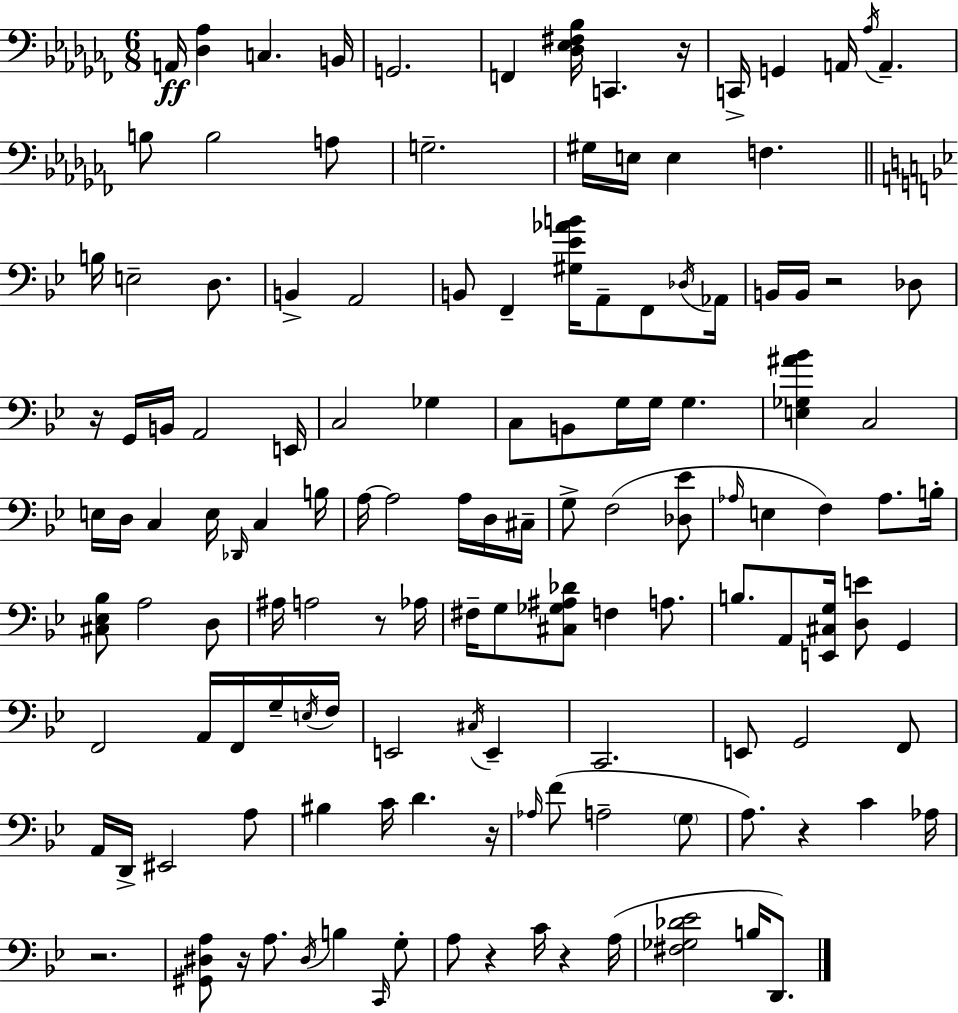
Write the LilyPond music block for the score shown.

{
  \clef bass
  \numericTimeSignature
  \time 6/8
  \key aes \minor
  a,16\ff <des aes>4 c4. b,16 | g,2. | f,4 <des ees fis bes>16 c,4. r16 | c,16-> g,4 a,16 \acciaccatura { aes16 } a,4.-- | \break b8 b2 a8 | g2.-- | gis16 e16 e4 f4. | \bar "||" \break \key bes \major b16 e2-- d8. | b,4-> a,2 | b,8 f,4-- <gis ees' aes' b'>16 a,8-- f,8 \acciaccatura { des16 } aes,16 | b,16 b,16 r2 des8 | \break r16 g,16 b,16 a,2 e,16 | c2 ges4 | c8 b,8 g16 g16 g4. | <e ges ais' bes'>4 c2 | \break e16 d16 c4 e16 \grace { des,16 } c4 b16 | a16~ a2 a16 d16 cis16-- | g8-> f2( <des ees'>8 | \grace { aes16 } e4 f4) aes8. b16-. | \break <cis ees bes>8 a2 d8 | ais16 a2 r8 aes16 | fis16-- g8 <cis ges ais des'>8 f4 a8. | b8. a,8 <e, cis g>16 <d e'>8 g,4 | \break f,2 a,16 f,16 g16-- \acciaccatura { e16 } f16 | e,2 \acciaccatura { cis16 } e,4-- | c,2. | e,8 g,2 f,8 | \break a,16 d,16-> eis,2 a8 | bis4 c'16 d'4. r16 | \grace { aes16 }( f'8 a2-- \parenthesize g8 | a8.) r4 c'4 aes16 | \break r2. | <gis, dis a>8 r16 a8. \acciaccatura { dis16 } b4 \grace { c,16 } g8-. | a8 r4 c'16 r4 a16( | <fis ges des' ees'>2 b16 d,8.) | \break \bar "|."
}